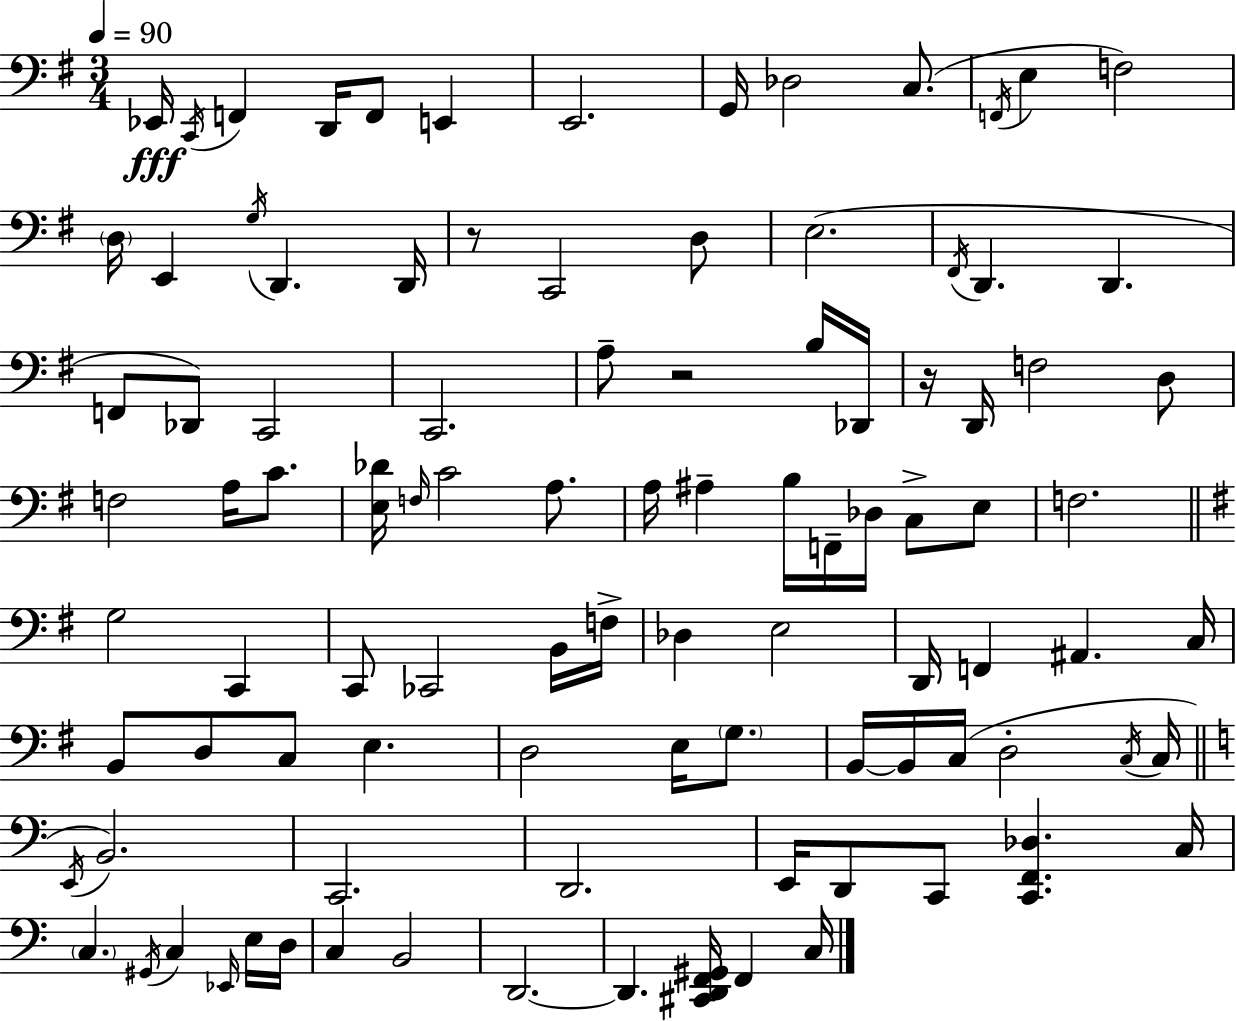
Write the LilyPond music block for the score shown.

{
  \clef bass
  \numericTimeSignature
  \time 3/4
  \key g \major
  \tempo 4 = 90
  ees,16\fff \acciaccatura { c,16 } f,4 d,16 f,8 e,4 | e,2. | g,16 des2 c8.( | \acciaccatura { f,16 } e4 f2) | \break \parenthesize d16 e,4 \acciaccatura { g16 } d,4. d,16 | r8 c,2 d8 | e2.( | \acciaccatura { fis,16 } d,4. d,4. | \break f,8 des,8) c,2 | c,2. | a8-- r2 b16 des,16 | r16 d,16 f2 d8 | \break f2 a16 c'8. | <e des'>16 \grace { f16 } c'2 a8. | a16 ais4-- b16 f,16-- des16 c8-> e8 | f2. | \break \bar "||" \break \key g \major g2 c,4 | c,8 ces,2 b,16 f16-> | des4 e2 | d,16 f,4 ais,4. c16 | \break b,8 d8 c8 e4. | d2 e16 \parenthesize g8. | b,16~ b,16 c16( d2-. \acciaccatura { c16 } c16 | \bar "||" \break \key a \minor \acciaccatura { e,16 } b,2.) | c,2. | d,2. | e,16 d,8 c,8 <c, f, des>4. c16 | \break \parenthesize c4. \acciaccatura { gis,16 } c4 \grace { ees,16 } e16 d16 | c4 b,2 | d,2.~ | d,4. <cis, d, f, gis,>16 f,4 c16 | \break \bar "|."
}